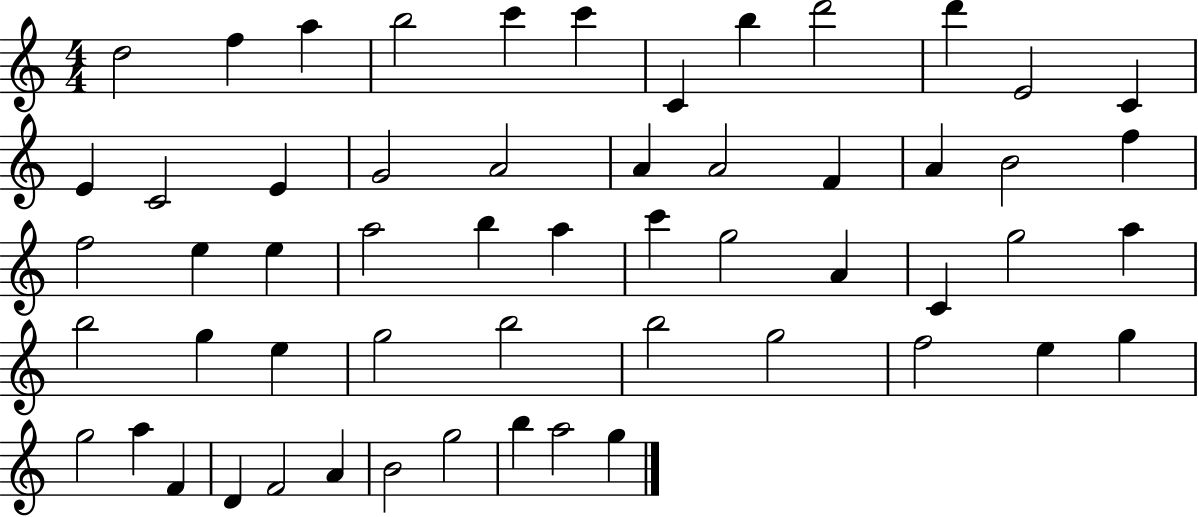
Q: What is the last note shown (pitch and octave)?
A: G5